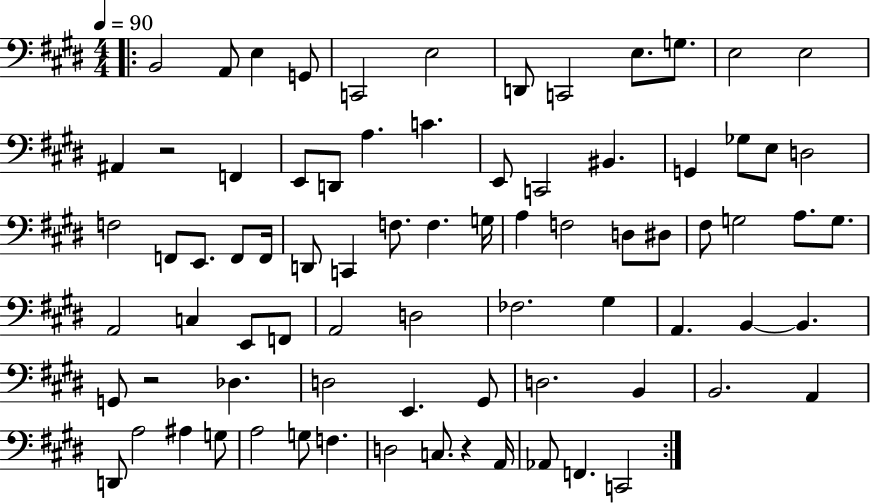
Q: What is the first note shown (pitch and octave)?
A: B2